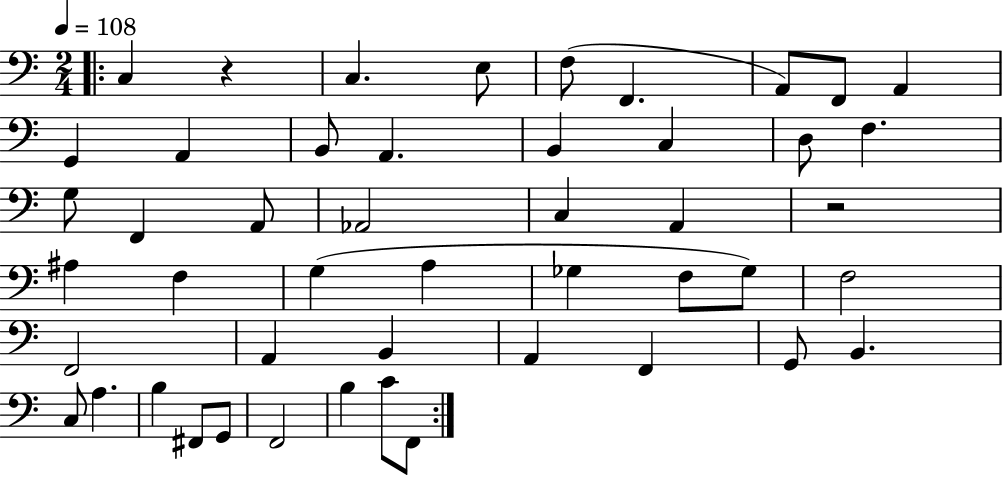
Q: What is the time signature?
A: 2/4